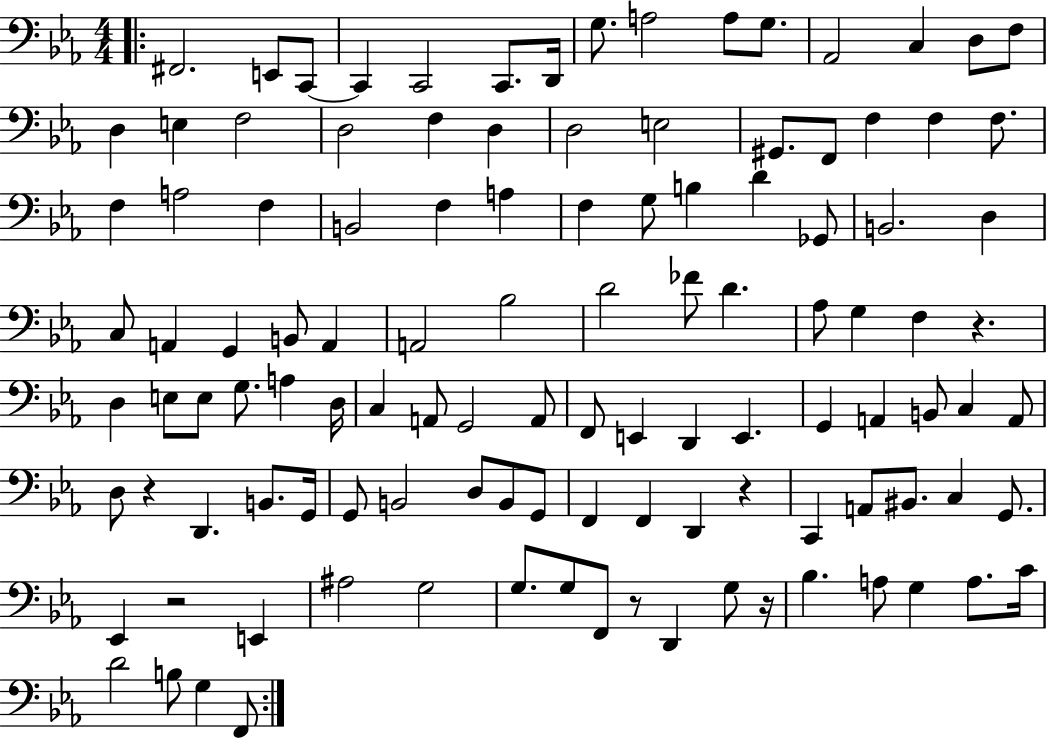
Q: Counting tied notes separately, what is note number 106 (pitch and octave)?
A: B3